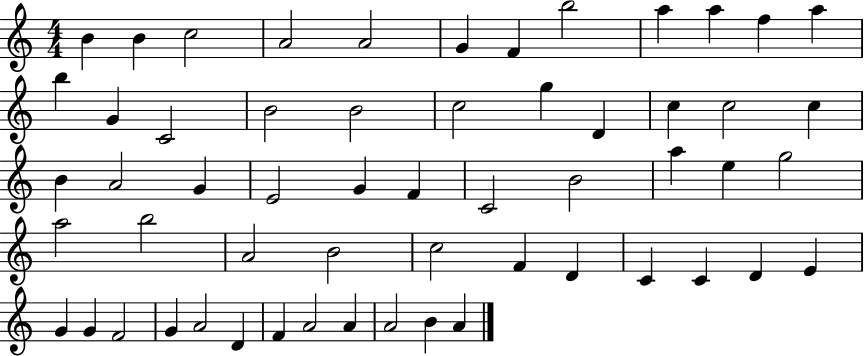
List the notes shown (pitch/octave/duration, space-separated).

B4/q B4/q C5/h A4/h A4/h G4/q F4/q B5/h A5/q A5/q F5/q A5/q B5/q G4/q C4/h B4/h B4/h C5/h G5/q D4/q C5/q C5/h C5/q B4/q A4/h G4/q E4/h G4/q F4/q C4/h B4/h A5/q E5/q G5/h A5/h B5/h A4/h B4/h C5/h F4/q D4/q C4/q C4/q D4/q E4/q G4/q G4/q F4/h G4/q A4/h D4/q F4/q A4/h A4/q A4/h B4/q A4/q